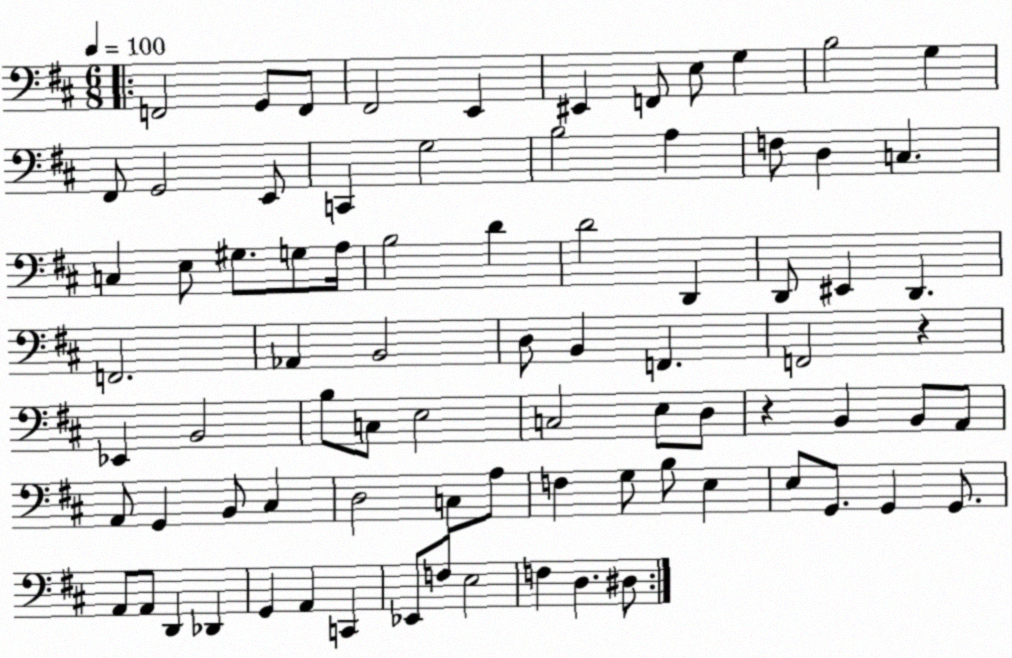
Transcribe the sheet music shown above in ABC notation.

X:1
T:
M:6/8
L:1/8
Q:1/4=100
K:D clef=bass
|: =F,,4 G,, =F,, | F,,4 E,,2 | ^E,,2 =F,, =E, G,2 | B,4 G,2 |
F,, G,,4 E,, | =C,,2 G,4 | B,4 A,2 | =F, D,2 =C,3 |
=C,2 E, ^G,3/2 =G, A,/2 | B,4 D2 | D4 D,,2 | D,, ^E,,2 D,,3 |
=F,,6 | _A,,2 B,,4 | D, B,,2 =F,,3 | =F,,4 z2 |
_E,,2 B,,4 | B, =C, E,4 | =C,4 E, D, | z2 B,,2 B,, A,, |
A,, G,,2 B,, C,2 | D,4 =C, A, | =F,2 G, B, E,2 | E, G,,3/2 G,,2 G,,3/2 |
A,, A,, D,,2 _D,,2 | G,,2 A,,2 =C,,2 | _E,, =F, =E,4 | =F,2 D,3 ^D, :|